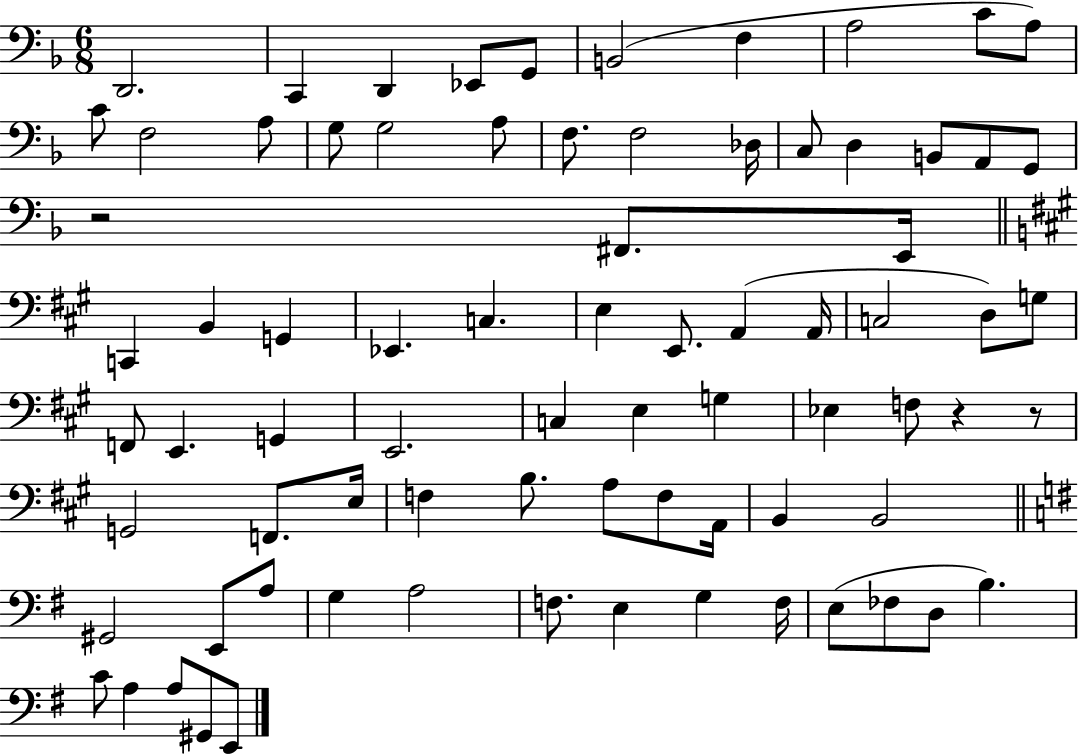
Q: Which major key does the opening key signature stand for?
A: F major